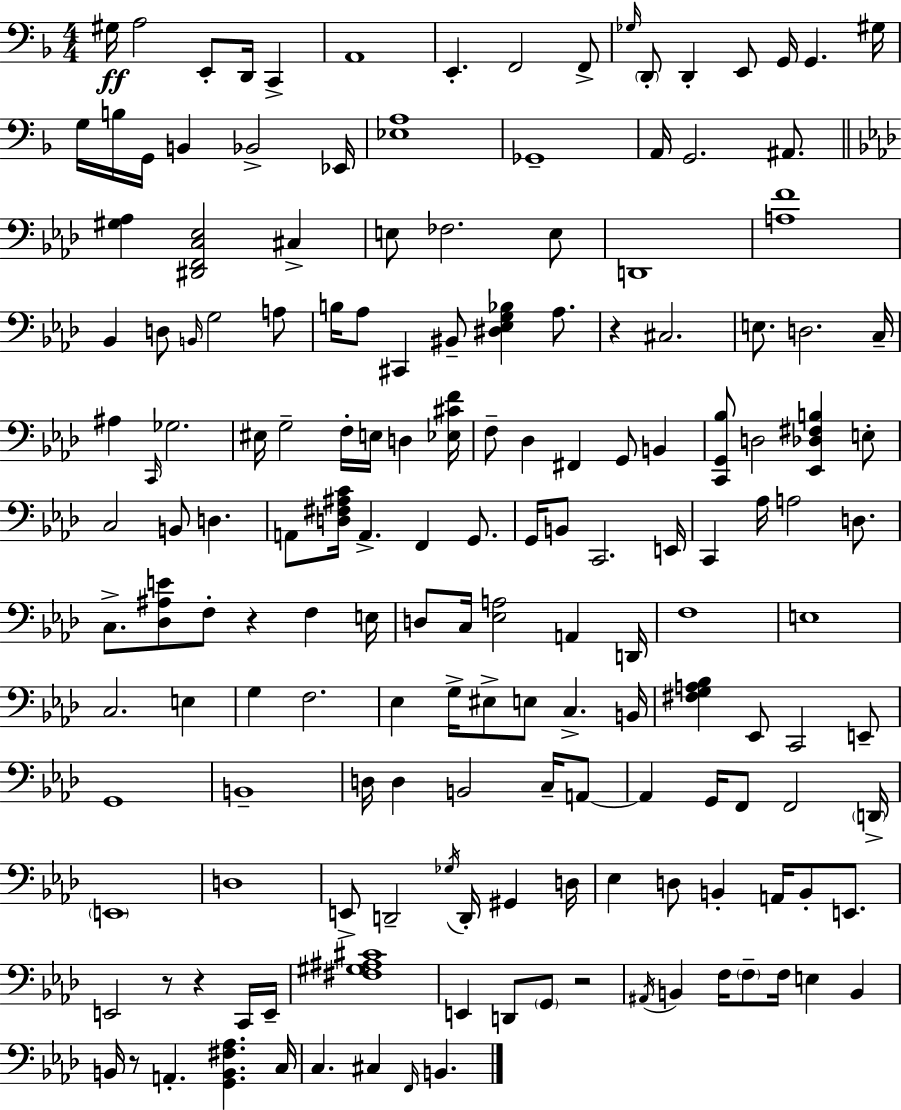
X:1
T:
M:4/4
L:1/8
K:Dm clef=bass
!ff!^G,/2 A,4 .E,, D,,/2 !accent!C,,2 | A,,8 | .E,,3 F,,4 !accent!F,, | {_G,/2} .D,, .D,,2 E,, =G,,/2 =G,,3 ^G,/2 |
G,/2 =B,/2 G,,/2 =B,,2 !accent!_B,,4 _E,,/2 | [_E,A,]8 | !tenuto!_G,,8 | A,,/2 G,,6 ^A,,3/2 ||
K:Fm clef=bass
[^G,A,]2 [^D,,F,,C,E,]4 !accent!^C,2 | =E, _F,6 =E, | =D,,8 | [=A,F]8 |
B,,2 =D, {=B,,/2} G,4 =A, | =B,/2 A, ^C,,2 !tenuto!^B,, [^D,E,G,_B,]2 A,3/2 | z2 ^C,6 | =E,3/2 =D,6 !tenuto!C,/2 |
^A,2 {C,,/2} _G,6 | ^E,/2 !tenuto!G,4 .F,/2 =E,/2 =D,2 [_E,^CF]/2 | !tenuto!F, D,2 ^F,,2 G,, =B,,2 | [C,,G,,B,] =D,4 [E,,_D,^F,=B,]2 .=E, |
C,4 =B,, =D,3 | =A,, [=D,^F,^A,C]/2 !accent!=A,,3 =F,,2 G,,3/2 | G,,/2 =B,, C,,6 =E,,/2 | C,,2 A,/2 =A,4 =D,3/2 |
!accent!C,3/2 [D,^A,=E] .F, z2 F,2 =E,/2 | =D, C,/2 [E,=A,]4 =A,,2 =D,,/2 | F,8 | =E,8 |
C,6 =E,2 | G,2 F,6 | E,2 !accent!G,/2 !accent!^E, =E, !accent!C,3 =B,,/2 | [^F,G,=A,B,]2 E,, C,,4 !tenuto!=E,, |
G,,8 | !tenuto!=B,,8 | =D,/2 =D,2 =B,,4 !tenuto!C,/2 =A,,- | =A,,2 G,,/2 F,, F,,4 !accent!=D,,/2 |
=E,,8 | =D,8 | !accent!=E,, !tenuto!=D,,4 {/_G,/2} .=D,,/2 ^G,,2 =D,/2 | E,2 =D, .=B,,2 =A,,/2 .=B,, =E,,3/2 |
=E,,4 z z2 C,,/2 !tenuto!=E,,/2 | [^F,^G,^A,^C]8 | =E,,2 =D,, G,, z4 | {/^A,,/2} =B,,2 F,/2 !tenuto!F, F,/2 =E,2 =B,,2 |
=B,,/2 z .=A,,3 [G,,=B,,^F,_A,]3 C,/2 | C,3 ^C,2 {F,,/2} =B,,3 |]